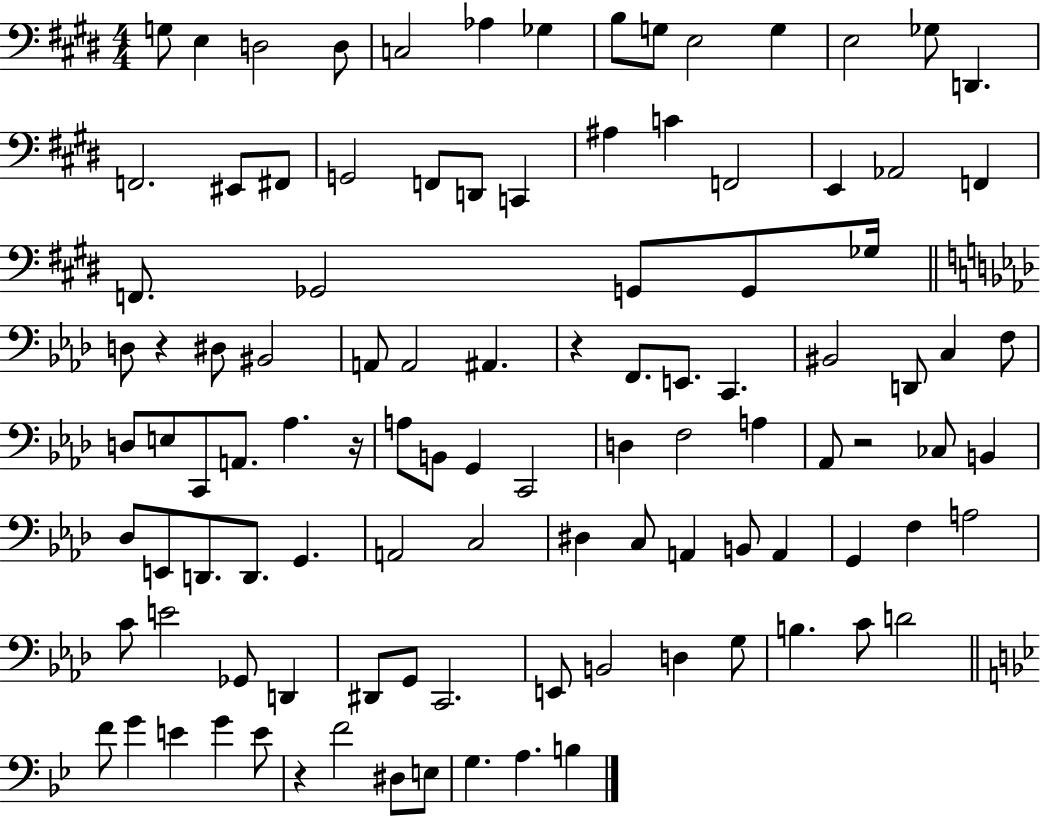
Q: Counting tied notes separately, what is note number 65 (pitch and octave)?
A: G2